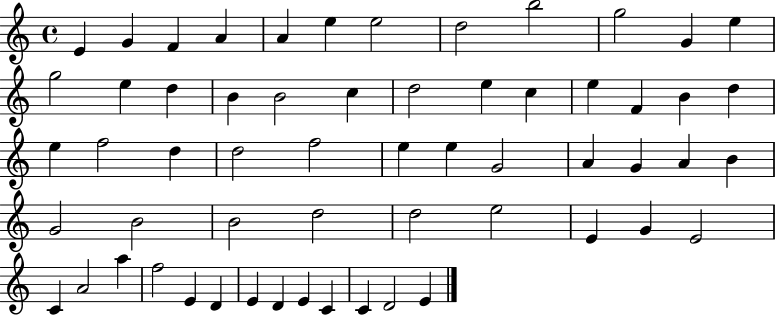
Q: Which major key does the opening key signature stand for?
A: C major